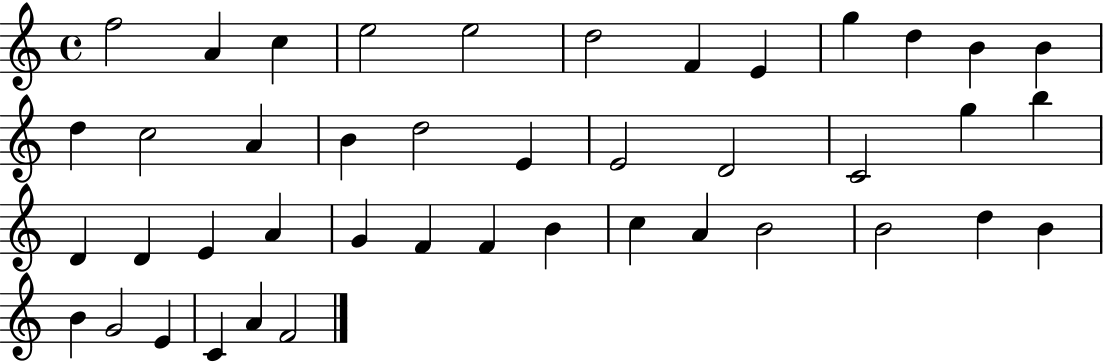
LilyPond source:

{
  \clef treble
  \time 4/4
  \defaultTimeSignature
  \key c \major
  f''2 a'4 c''4 | e''2 e''2 | d''2 f'4 e'4 | g''4 d''4 b'4 b'4 | \break d''4 c''2 a'4 | b'4 d''2 e'4 | e'2 d'2 | c'2 g''4 b''4 | \break d'4 d'4 e'4 a'4 | g'4 f'4 f'4 b'4 | c''4 a'4 b'2 | b'2 d''4 b'4 | \break b'4 g'2 e'4 | c'4 a'4 f'2 | \bar "|."
}